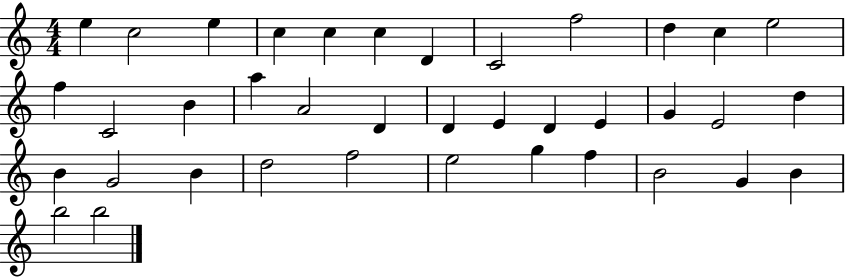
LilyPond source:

{
  \clef treble
  \numericTimeSignature
  \time 4/4
  \key c \major
  e''4 c''2 e''4 | c''4 c''4 c''4 d'4 | c'2 f''2 | d''4 c''4 e''2 | \break f''4 c'2 b'4 | a''4 a'2 d'4 | d'4 e'4 d'4 e'4 | g'4 e'2 d''4 | \break b'4 g'2 b'4 | d''2 f''2 | e''2 g''4 f''4 | b'2 g'4 b'4 | \break b''2 b''2 | \bar "|."
}